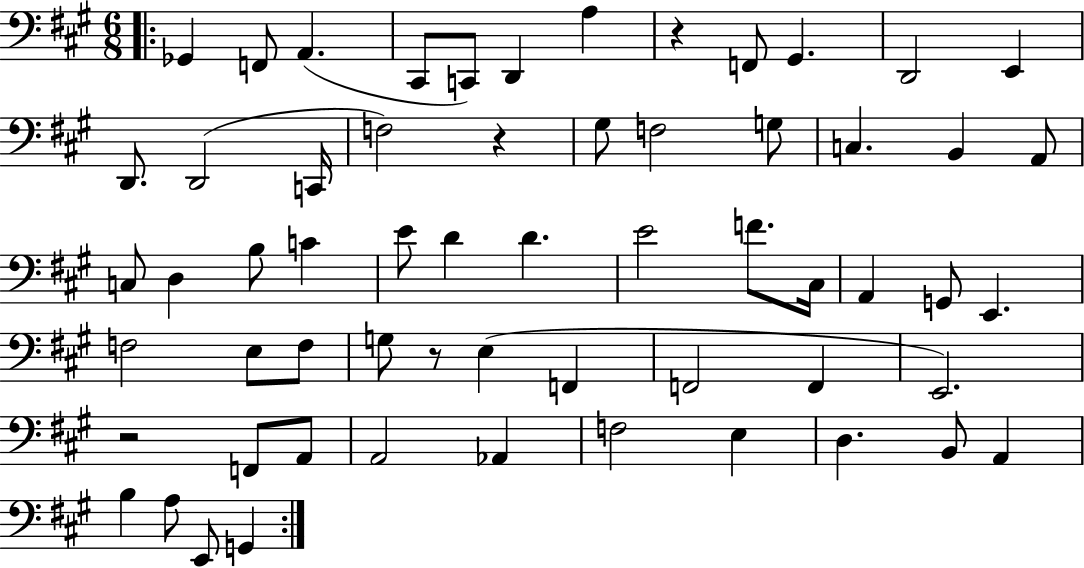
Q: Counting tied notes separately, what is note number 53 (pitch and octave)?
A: B3